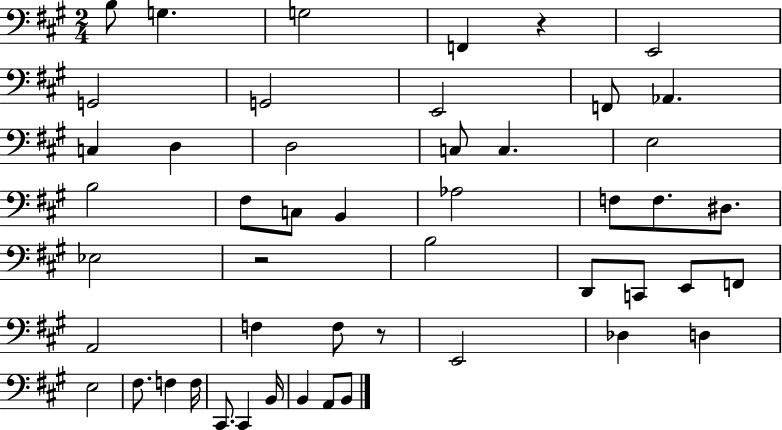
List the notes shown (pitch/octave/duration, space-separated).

B3/e G3/q. G3/h F2/q R/q E2/h G2/h G2/h E2/h F2/e Ab2/q. C3/q D3/q D3/h C3/e C3/q. E3/h B3/h F#3/e C3/e B2/q Ab3/h F3/e F3/e. D#3/e. Eb3/h R/h B3/h D2/e C2/e E2/e F2/e A2/h F3/q F3/e R/e E2/h Db3/q D3/q E3/h F#3/e. F3/q F3/s C#2/e. C#2/q B2/s B2/q A2/e B2/e